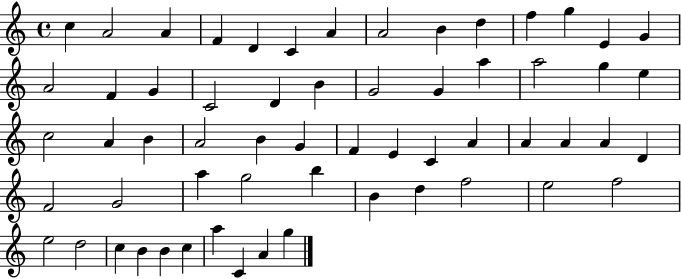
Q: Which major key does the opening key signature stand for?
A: C major